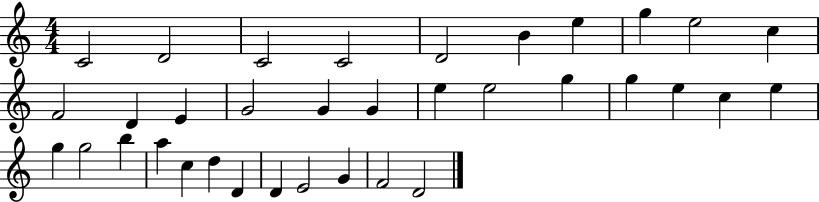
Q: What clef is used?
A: treble